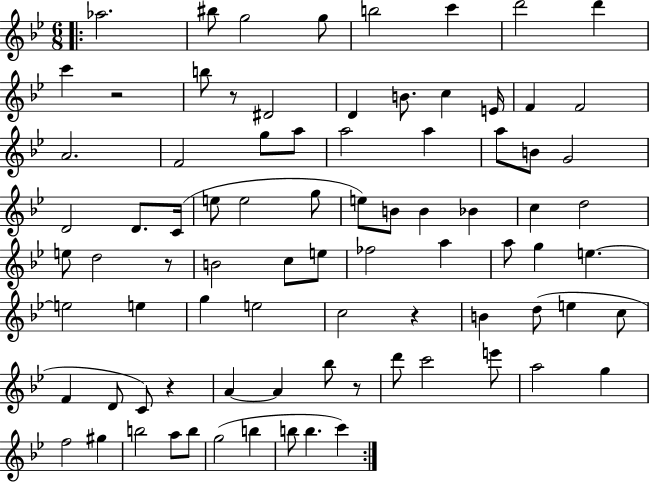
{
  \clef treble
  \numericTimeSignature
  \time 6/8
  \key bes \major
  \repeat volta 2 { \bar ".|:" aes''2. | bis''8 g''2 g''8 | b''2 c'''4 | d'''2 d'''4 | \break c'''4 r2 | b''8 r8 dis'2 | d'4 b'8. c''4 e'16 | f'4 f'2 | \break a'2. | f'2 g''8 a''8 | a''2 a''4 | a''8 b'8 g'2 | \break d'2 d'8. c'16( | e''8 e''2 g''8 | e''8) b'8 b'4 bes'4 | c''4 d''2 | \break e''8 d''2 r8 | b'2 c''8 e''8 | fes''2 a''4 | a''8 g''4 e''4.~ | \break e''2 e''4 | g''4 e''2 | c''2 r4 | b'4 d''8( e''4 c''8 | \break f'4 d'8 c'8) r4 | a'4~ a'4 bes''8 r8 | d'''8 c'''2 e'''8 | a''2 g''4 | \break f''2 gis''4 | b''2 a''8 b''8 | g''2( b''4 | b''8 b''4. c'''4) | \break }
}